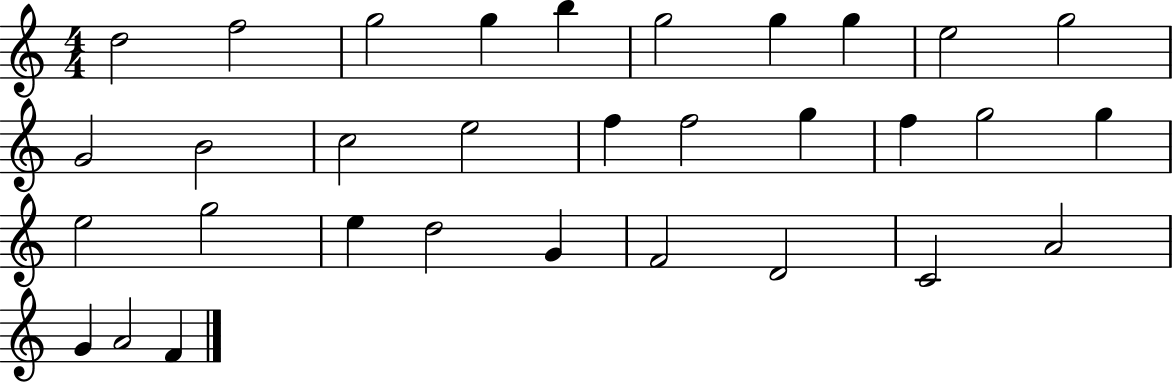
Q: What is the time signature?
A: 4/4